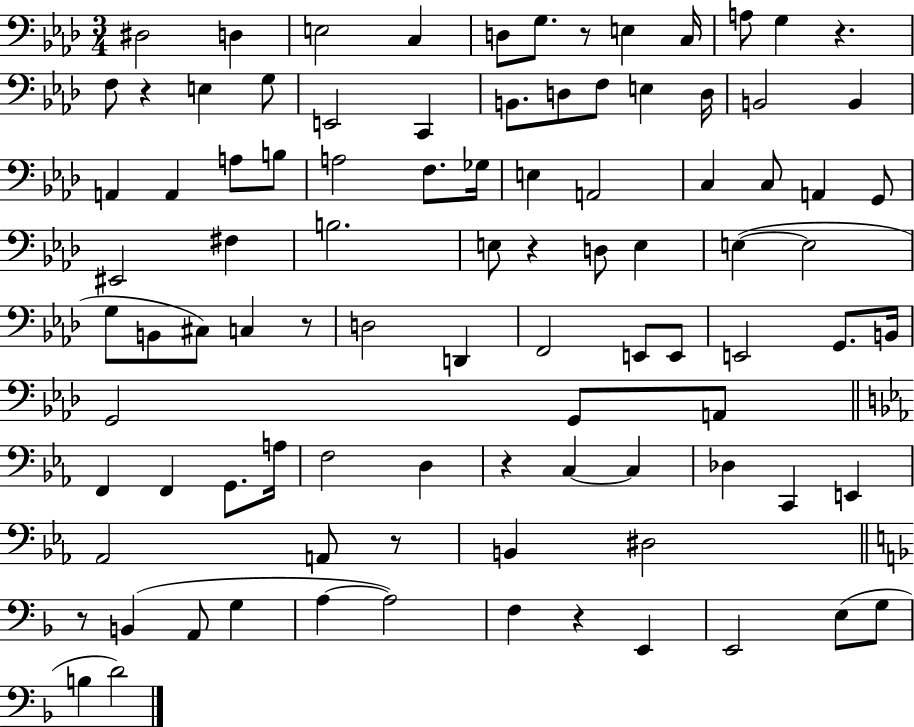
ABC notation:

X:1
T:
M:3/4
L:1/8
K:Ab clef=bass
^D,4 =D,2 | =E,4 C,2 | =D, G,3/2 z =E,2 C,/2 | =A, G,2 z3 |
F, z2 =E,2 G, | =E,,4 C,,2 | =B,,3/2 =D, F, =E,2 =D,/2 | =B,,4 =B,,2 |
=A,,2 =A,,2 =A, =B, | =A,4 F,3/2 _G,/2 | =E,2 =A,,4 | C,2 C, =A,,2 G,, |
^E,,4 ^F,2 | =B,6 | =E, z2 =D, =E,2 | (=E,2- =E,4 |
G, =B,, ^C,) =C,2 z | =D,4 =D,,2 | F,,4 =E,, =E,, | =E,,4 G,,3/2 =B,,/2 |
G,,4 G,, =A,, ||
K:Cm clef=bass
F,,2 F,,2 G,,3/2 =A,/2 | F,4 D,2 | z2 C,2- C,2 | _D,2 C,,2 =E,,2 |
A,,4 =A,, z | =B,,2 ^D,4 ||
K:F clef=bass
z (=B,,2 A,, G,2 | A,2- A,4) | F,2 z2 E,,2 | E,,4 (E, G, |
=B,2 D4) |]